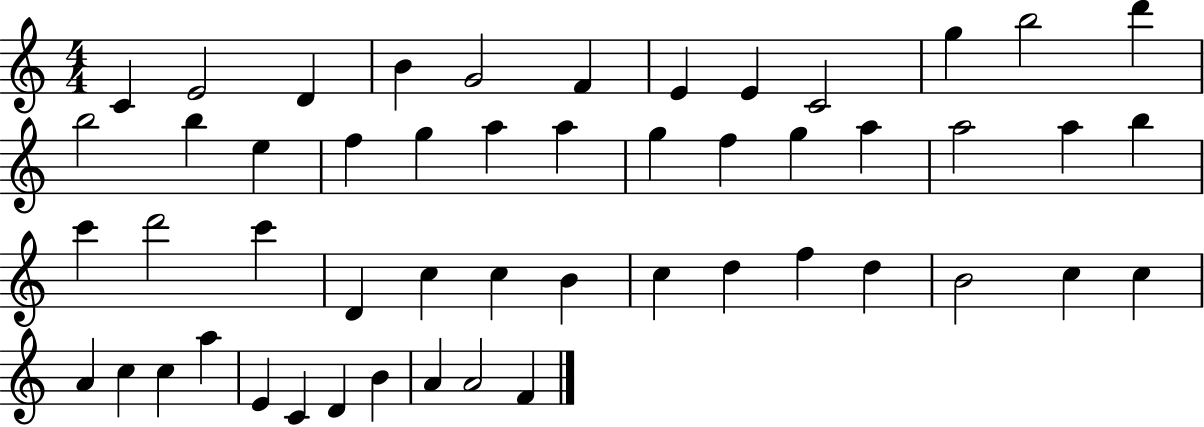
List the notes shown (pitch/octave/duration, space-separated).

C4/q E4/h D4/q B4/q G4/h F4/q E4/q E4/q C4/h G5/q B5/h D6/q B5/h B5/q E5/q F5/q G5/q A5/q A5/q G5/q F5/q G5/q A5/q A5/h A5/q B5/q C6/q D6/h C6/q D4/q C5/q C5/q B4/q C5/q D5/q F5/q D5/q B4/h C5/q C5/q A4/q C5/q C5/q A5/q E4/q C4/q D4/q B4/q A4/q A4/h F4/q